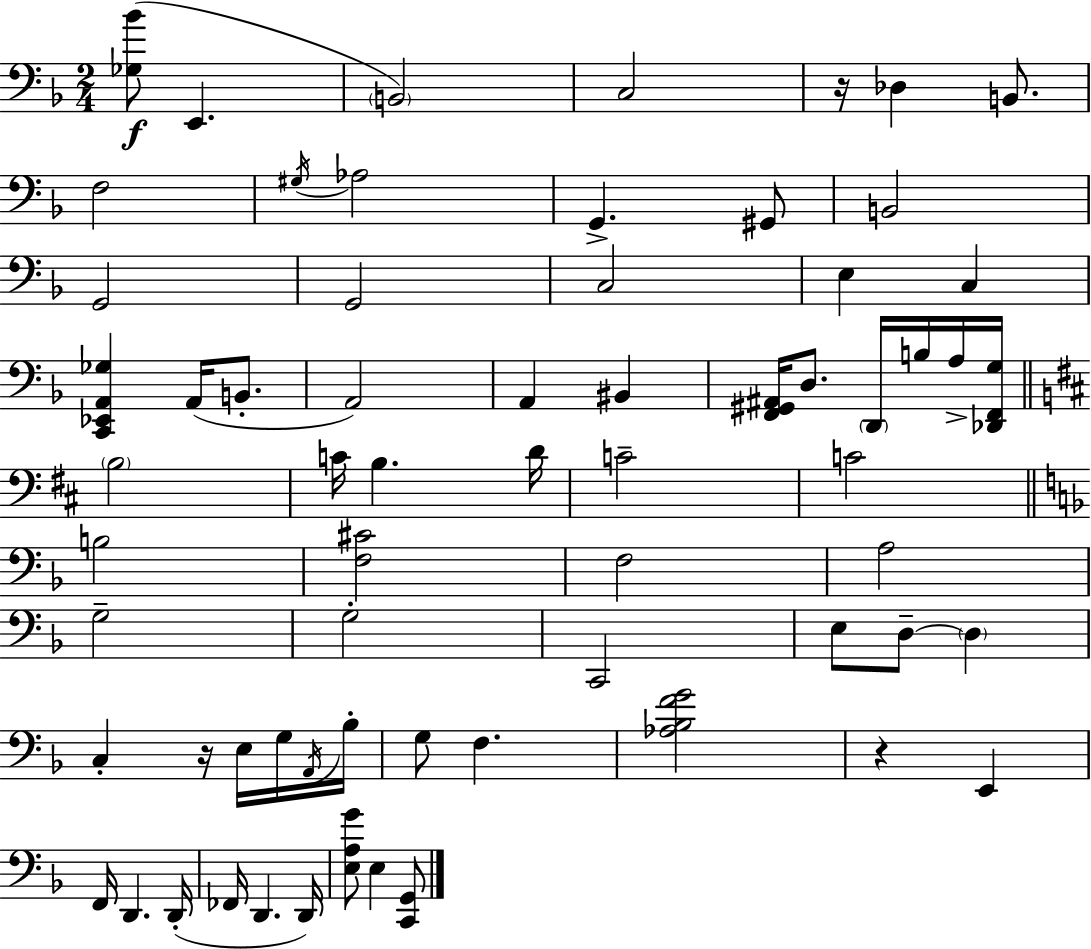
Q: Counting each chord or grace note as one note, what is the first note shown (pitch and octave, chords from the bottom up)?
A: [Gb3,Bb4]